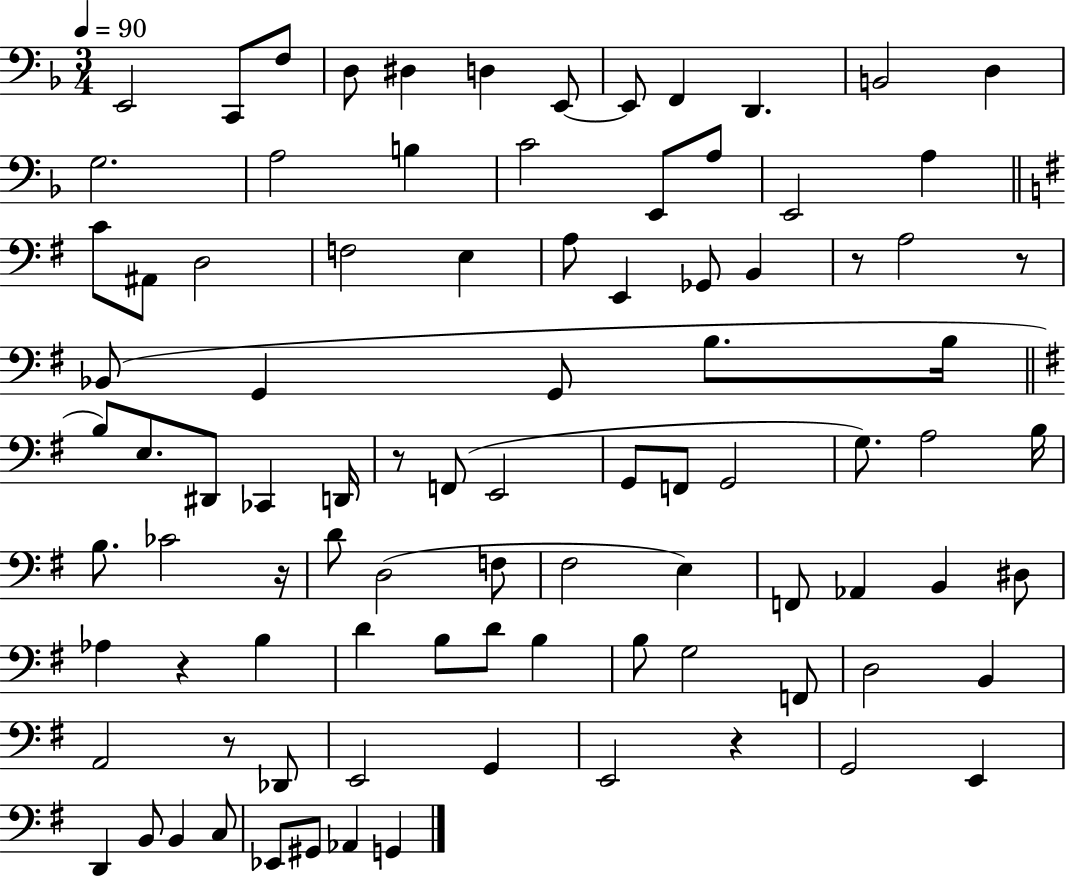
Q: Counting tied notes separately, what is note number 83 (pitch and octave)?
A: G#2